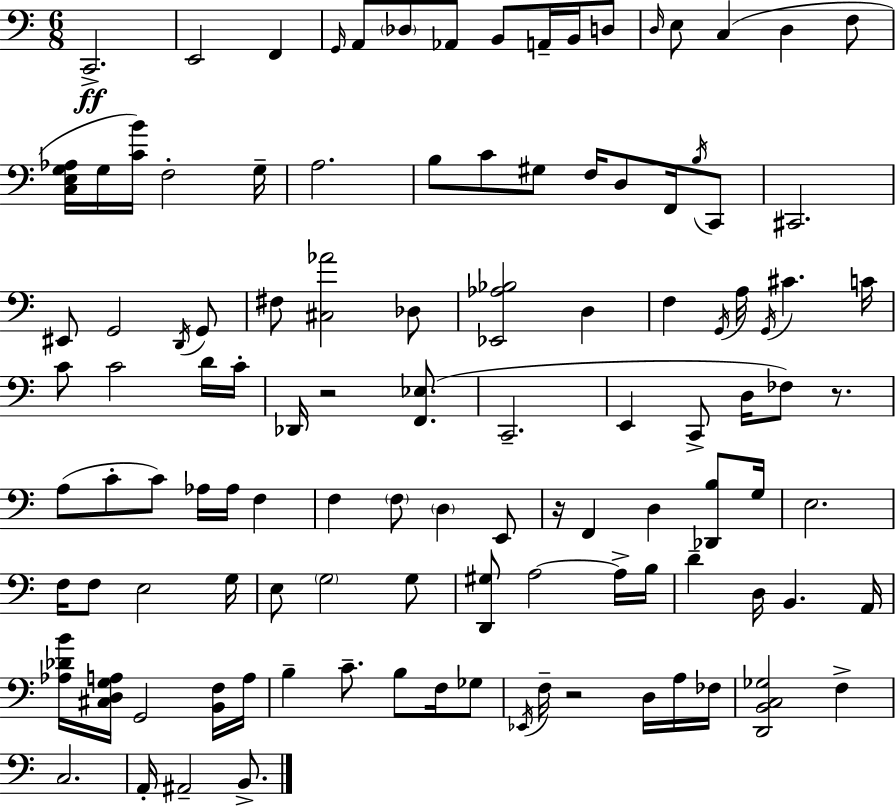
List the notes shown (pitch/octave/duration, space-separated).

C2/h. E2/h F2/q {G2/s} A2/e Db3/e Ab2/e B2/e A2/s B2/s D3/e {D3/s} E3/e C3/q D3/q F3/e [C3,E3,G3,Ab3]/s G3/s [C4,B4]/s F3/h G3/s A3/h. B3/e C4/e G#3/e F3/s D3/e F2/s {B3/s} C2/e C#2/h. E#2/e G2/h {D2/s} G2/e F#3/e [C#3,Ab4]/h Db3/e [Eb2,Ab3,Bb3]/h D3/q F3/q {G2/s} A3/s {G2/s} C#4/q. C4/s C4/e C4/h D4/s C4/s Db2/s R/h [F2,Eb3]/e. C2/h. E2/q C2/e D3/s Fb3/e R/e. A3/e C4/e C4/e Ab3/s Ab3/s F3/q F3/q F3/e D3/q E2/e R/s F2/q D3/q [Db2,B3]/e G3/s E3/h. F3/s F3/e E3/h G3/s E3/e G3/h G3/e [D2,G#3]/e A3/h A3/s B3/s D4/q D3/s B2/q. A2/s [Ab3,Db4,B4]/s [C#3,D3,G3,A3]/s G2/h [B2,F3]/s A3/s B3/q C4/e. B3/e F3/s Gb3/e {Eb2/s} F3/s R/h D3/s A3/s Fb3/s [D2,B2,C3,Gb3]/h F3/q C3/h. A2/s A#2/h B2/e.